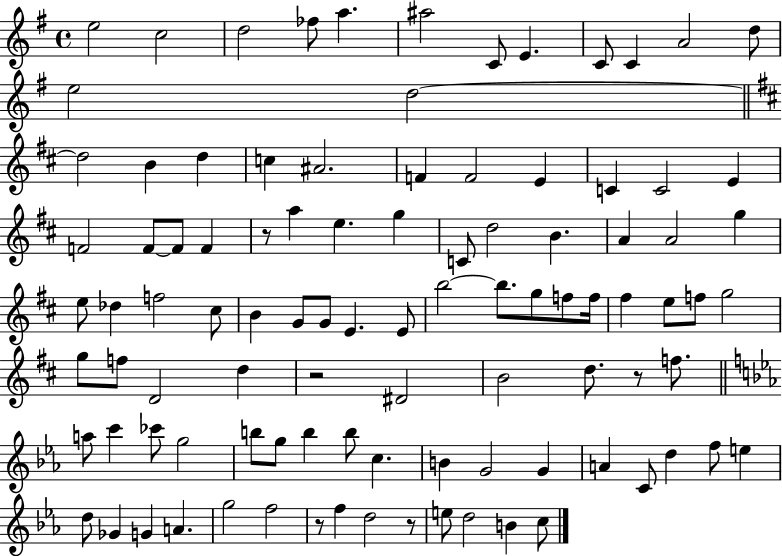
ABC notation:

X:1
T:
M:C
L:1/8
K:G
e4 c4 | d4 _f a3 | ^a4 C E3 | C C2 A4 d |
e4 d4- ||
K:D
d4 B2 d2 | =c2 ^A6 | =F2 =F4 E2 | =C2 =C4 E2 |
=F4 =F- =F =F2 | z a2 e3 g2 | =C d4 B3 | A2 A4 g2 |
e _d2 =f4 c | B2 G G E3 E | b4- b3/2 g =f =f/2 | f2 e =f g4 |
g =f D4 d2 | z4 ^D4 | B4 d3/2 z =f3/2 ||
K:Eb
=a c'2 _c' g4 | =b g =b2 =b c3 | =B2 G4 G2 | =A2 C d2 f =e2 |
d _G2 =G2 =A3 | g4 f4 | z f2 d4 z | =e d4 =B2 c |]